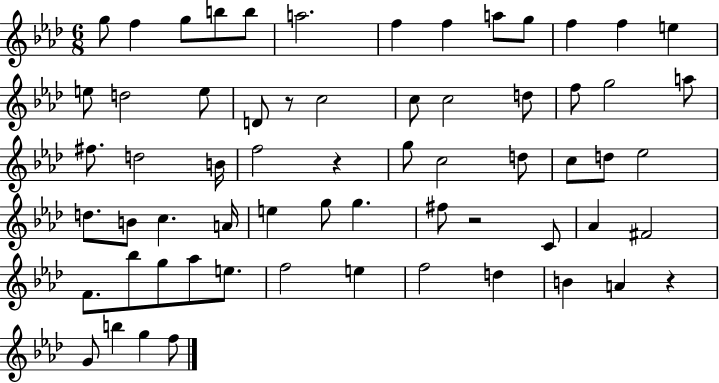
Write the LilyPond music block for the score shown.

{
  \clef treble
  \numericTimeSignature
  \time 6/8
  \key aes \major
  g''8 f''4 g''8 b''8 b''8 | a''2. | f''4 f''4 a''8 g''8 | f''4 f''4 e''4 | \break e''8 d''2 e''8 | d'8 r8 c''2 | c''8 c''2 d''8 | f''8 g''2 a''8 | \break fis''8. d''2 b'16 | f''2 r4 | g''8 c''2 d''8 | c''8 d''8 ees''2 | \break d''8. b'8 c''4. a'16 | e''4 g''8 g''4. | fis''8 r2 c'8 | aes'4 fis'2 | \break f'8. bes''8 g''8 aes''8 e''8. | f''2 e''4 | f''2 d''4 | b'4 a'4 r4 | \break g'8 b''4 g''4 f''8 | \bar "|."
}